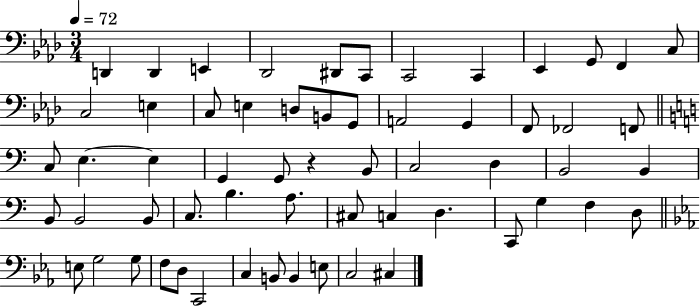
D2/q D2/q E2/q Db2/h D#2/e C2/e C2/h C2/q Eb2/q G2/e F2/q C3/e C3/h E3/q C3/e E3/q D3/e B2/e G2/e A2/h G2/q F2/e Fb2/h F2/e C3/e E3/q. E3/q G2/q G2/e R/q B2/e C3/h D3/q B2/h B2/q B2/e B2/h B2/e C3/e. B3/q. A3/e. C#3/e C3/q D3/q. C2/e G3/q F3/q D3/e E3/e G3/h G3/e F3/e D3/e C2/h C3/q B2/e B2/q E3/e C3/h C#3/q